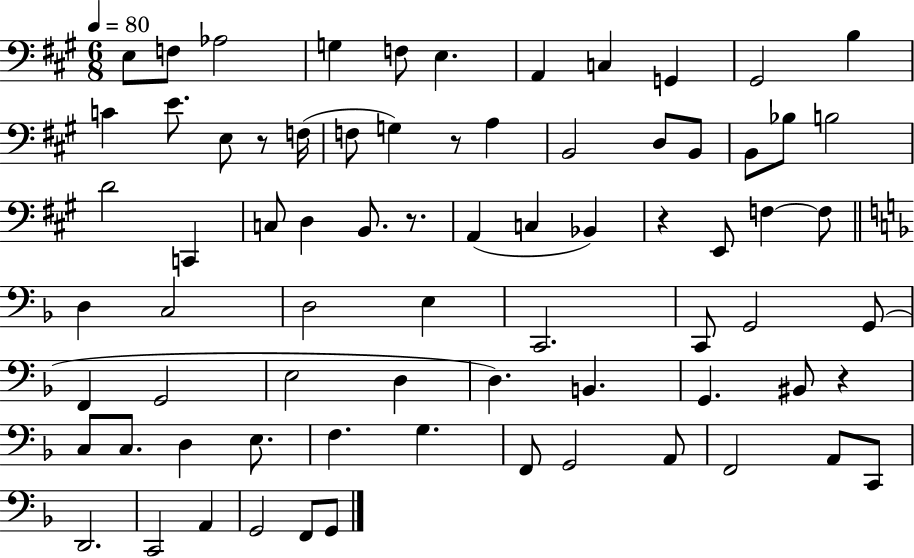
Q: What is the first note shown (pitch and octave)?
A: E3